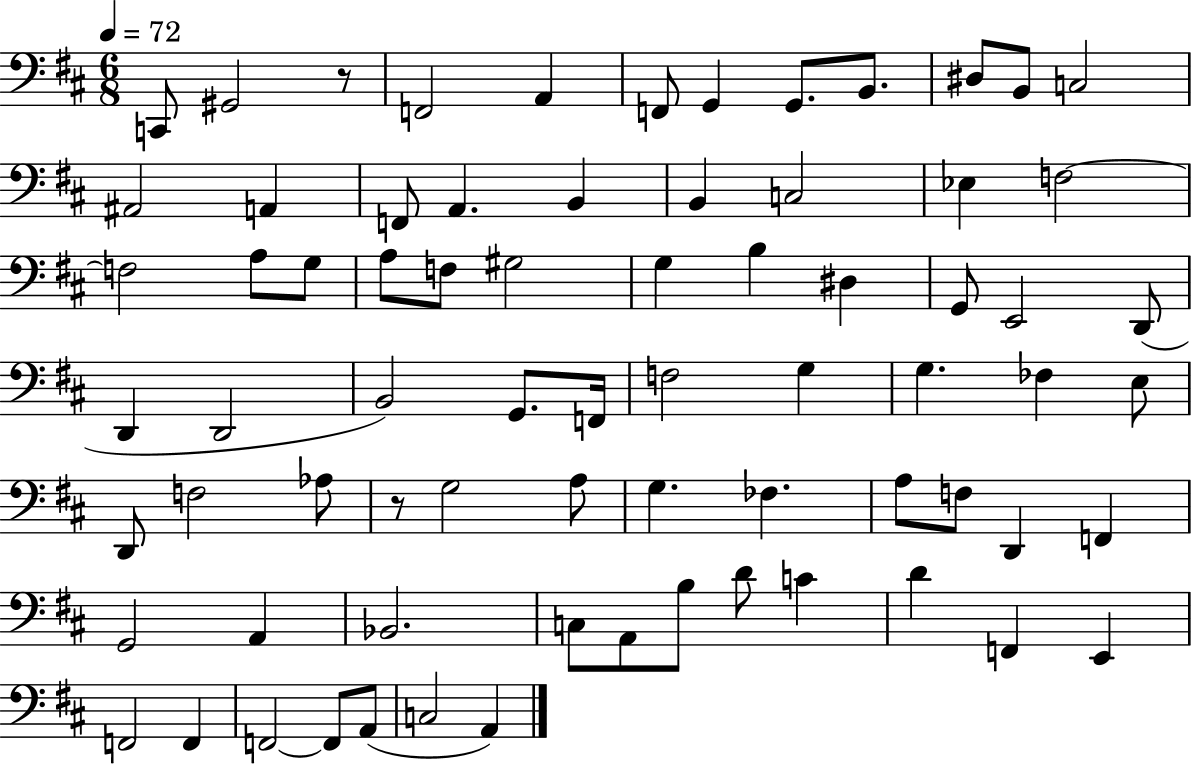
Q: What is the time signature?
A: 6/8